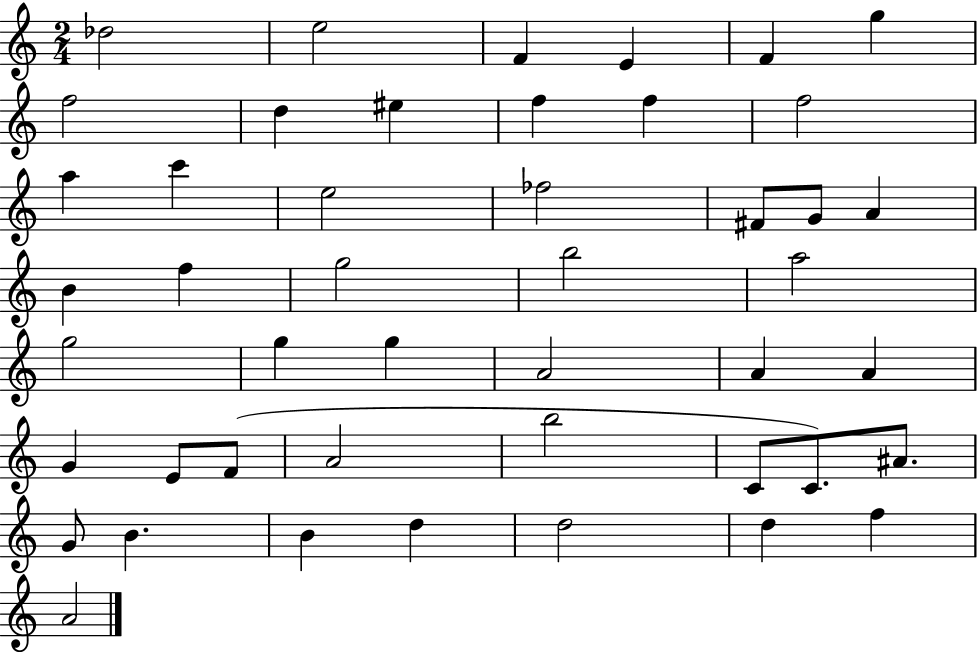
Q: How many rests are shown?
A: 0